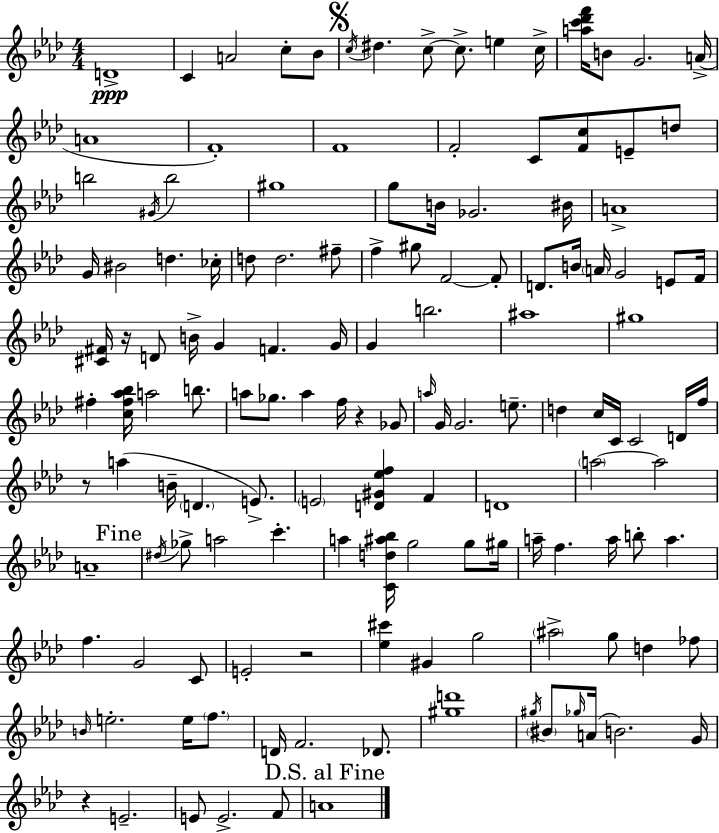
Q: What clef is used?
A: treble